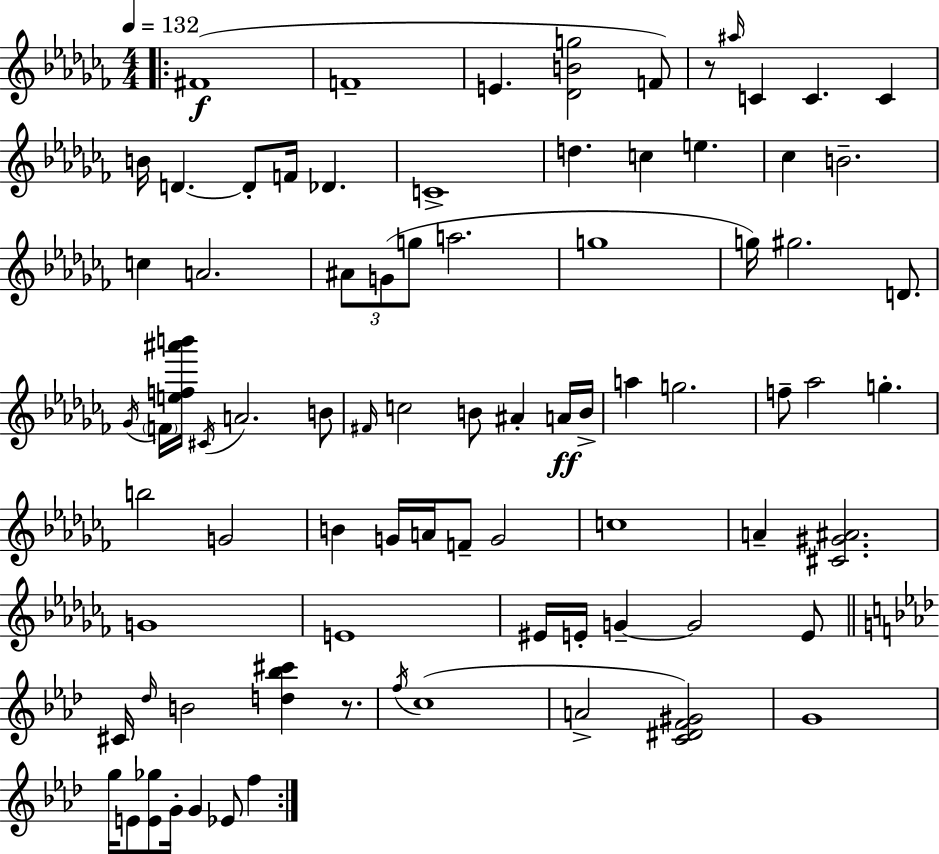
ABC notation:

X:1
T:
M:4/4
L:1/8
Q:1/4=132
K:Abm
|: (!f!^F8 | !tenuto!=F8 | =E3 [D=B=g]4 =F) | z {^a/2} =C2 =C3 =C2 |
=B/2 =D3- .=D =F/2 _D3 | !accent!=C8 | =d3 =c2 =e3 | c2 !tenuto!=B6 |
=c2 =A6 | (3^A (=G =g =a6 | =g8 | =g/2) ^g6 =D3/2 |
{/G/2} =F/2 [=e=f^a'=b']/2 {/^C/2} =A6 =B | {^F/2} =c4 =B .^A2 !ff!=A/2 !accent!=B/2 | =a2 =g6 | !tenuto!=f a4 .=g3 |
=b4 =G4 | =B2 =G/2 =A/2 !tenuto!=F =G4 | =c8 | !tenuto!=A2 [^C^G^A]6 |
=G8 | =E8 | ^E/2 .=E/2 !tenuto!=G2- =G4 =E ||
K:Ab
^C/2 {d/2} =B4 [=d_b^c']2 z3/2 | {/f/2} (c8 | !accent!=A4 [C^DF^G]4) | G8 |
g/2 =E [=E_g] .=G/2 =G2 _E f2 :|